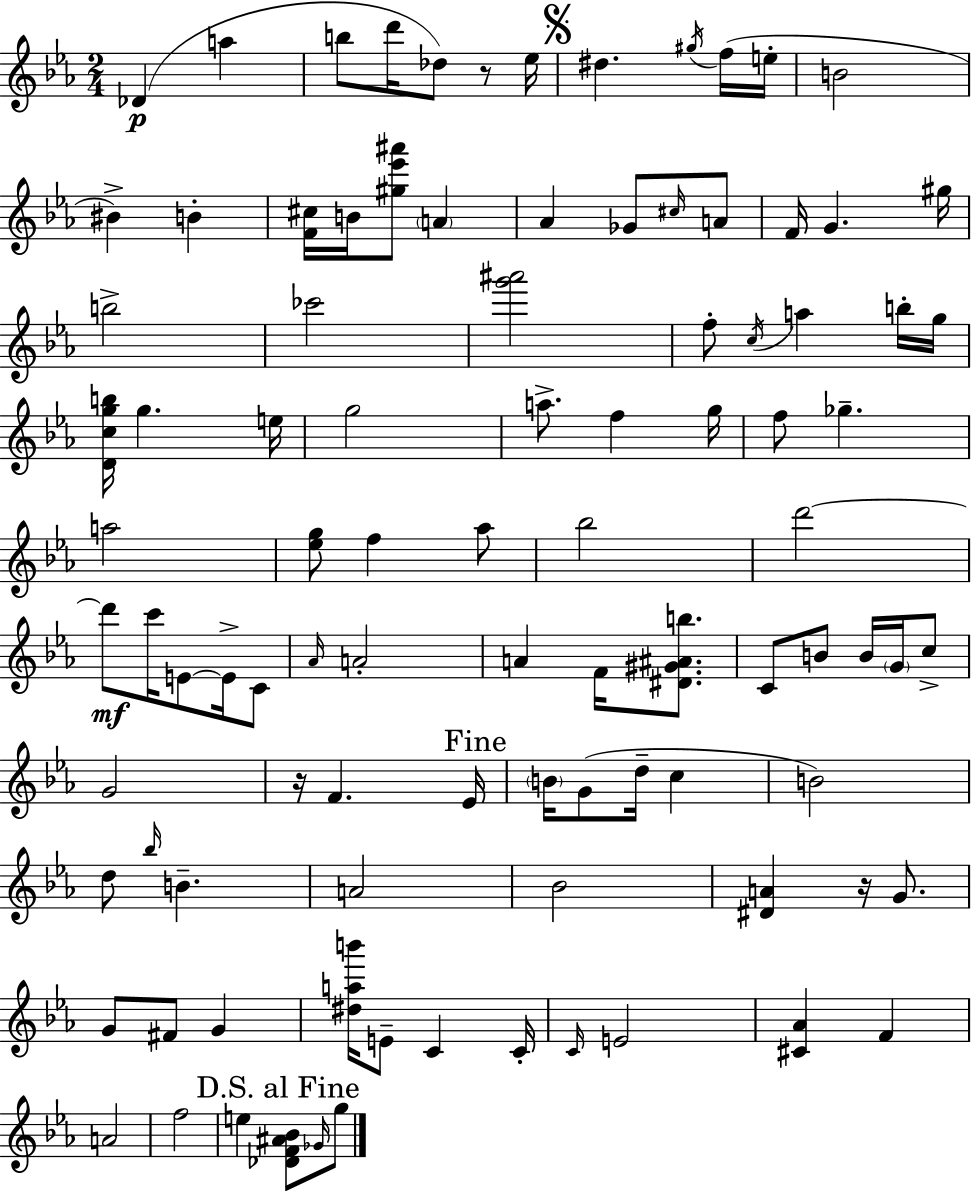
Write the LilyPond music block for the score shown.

{
  \clef treble
  \numericTimeSignature
  \time 2/4
  \key ees \major
  des'4(\p a''4 | b''8 d'''16 des''8) r8 ees''16 | \mark \markup { \musicglyph "scripts.segno" } dis''4. \acciaccatura { gis''16 } f''16( e''16-. | b'2 | \break bis'4->) b'4-. | <f' cis''>16 b'16 <gis'' ees''' ais'''>8 \parenthesize a'4 | aes'4 ges'8 \grace { cis''16 } a'8 | f'16 g'4. gis''16 | \break b''2-> | ces'''2 | <g''' ais'''>2 | f''8-. \acciaccatura { c''16 } a''4 b''16-. g''16 | \break <d' c'' g'' b''>16 g''4. e''16 | g''2 | a''8.-> f''4 g''16 | f''8 ges''4.-- | \break a''2 | <ees'' g''>8 f''4 aes''8 | bes''2 | d'''2~ | \break d'''8\mf c'''16 e'8~ e'16-> c'8 | \grace { aes'16 } a'2-. | a'4 f'16 <dis' gis' ais' b''>8. | c'8 b'8 b'16 \parenthesize g'16 c''8-> | \break g'2 | r16 f'4. ees'16 | \once \override Score.RehearsalMark.break-visibility = #begin-of-line-invisible \once \override Score.RehearsalMark.self-alignment-X = #RIGHT \mark "Fine" \parenthesize b'16 g'8( d''16-- c''4 | b'2) | \break d''8 \grace { bes''16 } b'4.-- | a'2 | bes'2 | <dis' a'>4 r16 g'8. | \break g'8 fis'8 g'4 | <dis'' a'' b'''>16 e'8-- c'4 c'16-. | \grace { c'16 } e'2 | <cis' aes'>4 f'4 | \break a'2 | f''2 | e''4 <des' f' ais' bes'>8 \grace { ges'16 } g''8 | \once \override Score.RehearsalMark.break-visibility = #begin-of-line-invisible \once \override Score.RehearsalMark.self-alignment-X = #RIGHT \mark "D.S. al Fine" \bar "|."
}